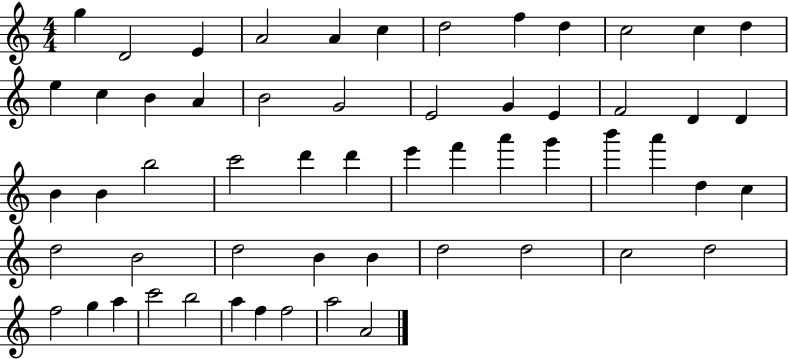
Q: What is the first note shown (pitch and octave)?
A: G5